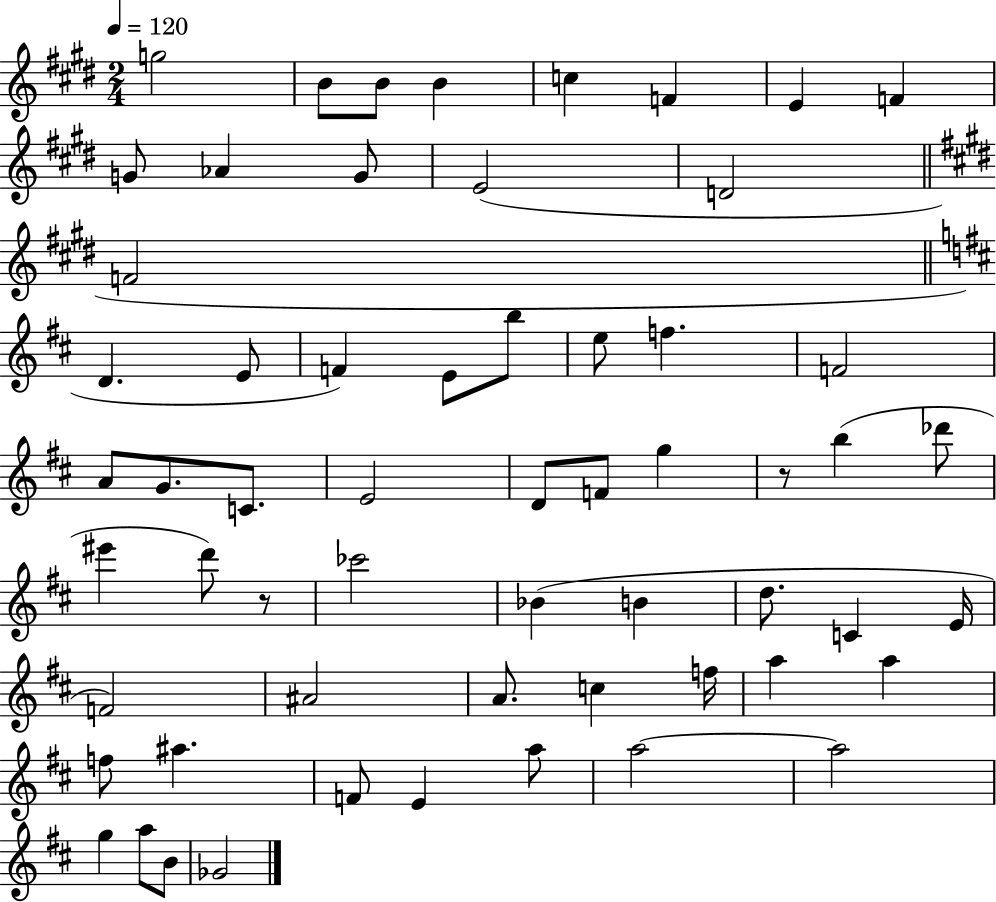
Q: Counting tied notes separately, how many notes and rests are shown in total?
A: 59